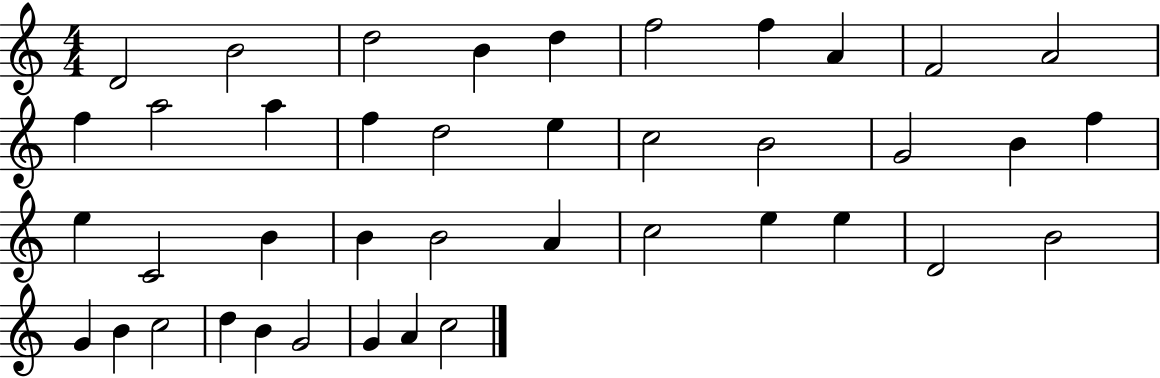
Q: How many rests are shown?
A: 0